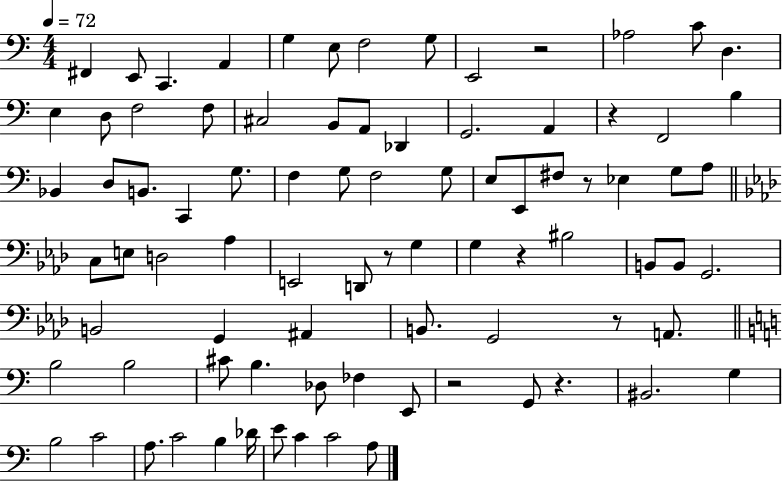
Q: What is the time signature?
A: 4/4